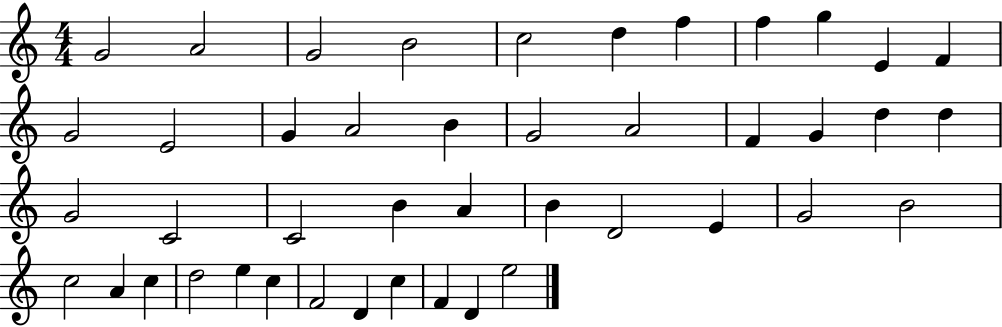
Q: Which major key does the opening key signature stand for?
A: C major